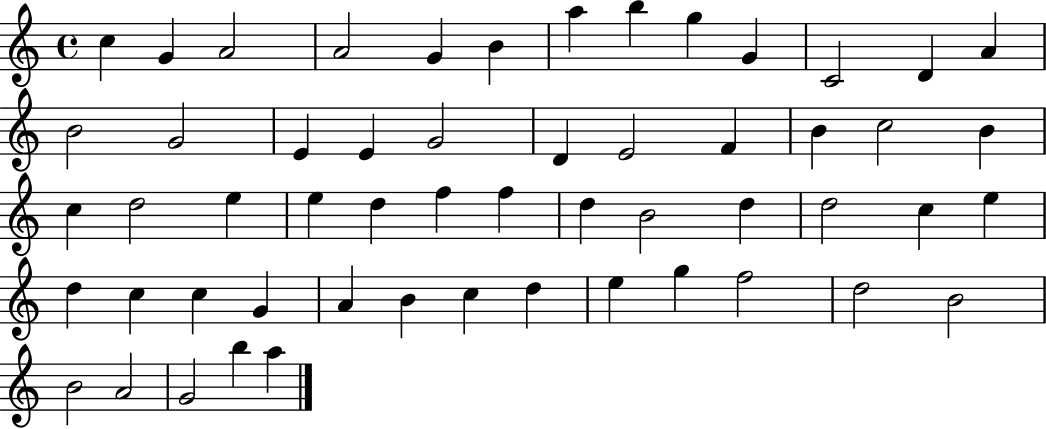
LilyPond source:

{
  \clef treble
  \time 4/4
  \defaultTimeSignature
  \key c \major
  c''4 g'4 a'2 | a'2 g'4 b'4 | a''4 b''4 g''4 g'4 | c'2 d'4 a'4 | \break b'2 g'2 | e'4 e'4 g'2 | d'4 e'2 f'4 | b'4 c''2 b'4 | \break c''4 d''2 e''4 | e''4 d''4 f''4 f''4 | d''4 b'2 d''4 | d''2 c''4 e''4 | \break d''4 c''4 c''4 g'4 | a'4 b'4 c''4 d''4 | e''4 g''4 f''2 | d''2 b'2 | \break b'2 a'2 | g'2 b''4 a''4 | \bar "|."
}